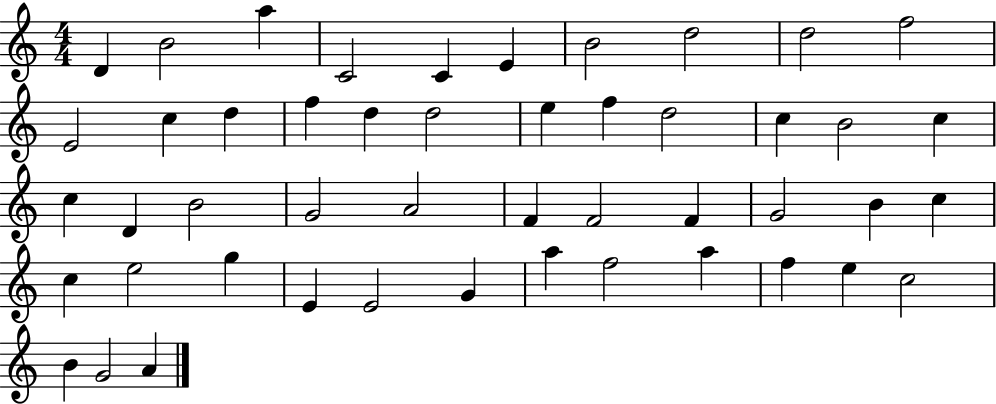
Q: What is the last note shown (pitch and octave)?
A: A4